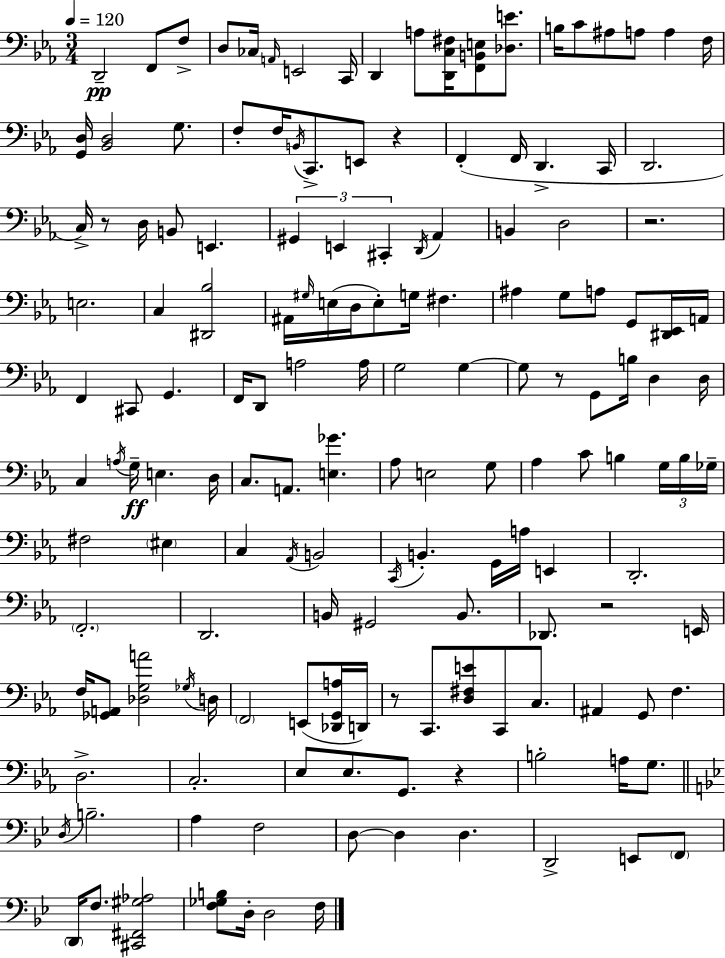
D2/h F2/e F3/e D3/e Cb3/s {A2/s} E2/h C2/s D2/q A3/e [D2,C3,F#3]/s [F2,B2,E3]/e [Db3,E4]/e. B3/s C4/e A#3/e A3/e A3/q F3/s [G2,D3]/s [Bb2,D3]/h G3/e. F3/e F3/s {B2/s} C2/e. E2/e R/q F2/q F2/s D2/q. C2/s D2/h. C3/s R/e D3/s B2/e E2/q. 3(G#2/q E2/q C#2/q) {D2/s} Ab2/q B2/q D3/h R/h. E3/h. C3/q [D#2,Bb3]/h A#2/s {G#3/s} E3/s D3/s E3/e G3/s F#3/q. A#3/q G3/e A3/e G2/e [D#2,Eb2]/s A2/s F2/q C#2/e G2/q. F2/s D2/e A3/h A3/s G3/h G3/q G3/e R/e G2/e B3/s D3/q D3/s C3/q {A3/s} G3/s E3/q. D3/s C3/e. A2/e. [E3,Gb4]/q. Ab3/e E3/h G3/e Ab3/q C4/e B3/q 3(G3/s B3/s Gb3/s) F#3/h E#3/q C3/q {Ab2/s} B2/h {C2/s} B2/q. G2/s A3/s E2/q D2/h. F2/h. D2/h. B2/s G#2/h B2/e. Db2/e. R/h E2/s F3/s [Gb2,A2]/e [Db3,G3,A4]/h {Gb3/s} D3/s F2/h E2/e [Db2,G2,A3]/s D2/s R/e C2/e. [D3,F#3,E4]/e C2/e C3/e. A#2/q G2/e F3/q. D3/h. C3/h. Eb3/e Eb3/e. G2/e. R/q B3/h A3/s G3/e. {D3/s} B3/h. A3/q F3/h D3/e D3/q D3/q. D2/h E2/e F2/e D2/s F3/e. [C#2,F#2,G#3,Ab3]/h [F3,Gb3,B3]/e D3/s D3/h F3/s